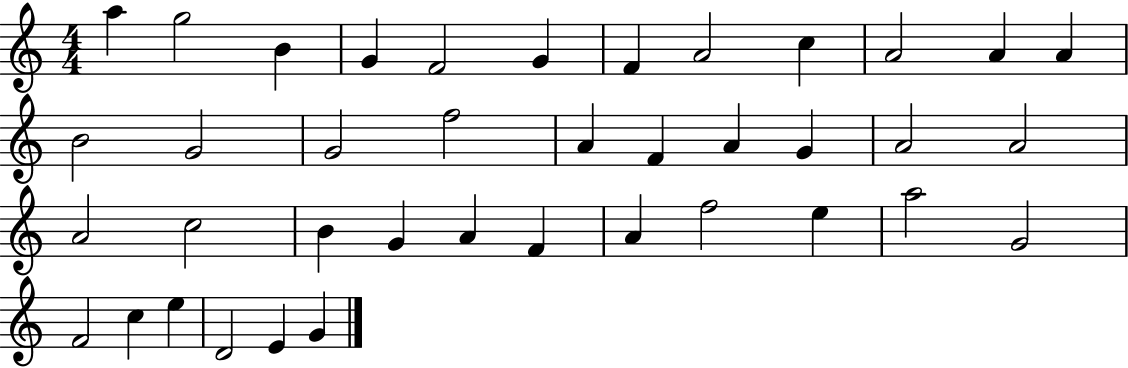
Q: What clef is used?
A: treble